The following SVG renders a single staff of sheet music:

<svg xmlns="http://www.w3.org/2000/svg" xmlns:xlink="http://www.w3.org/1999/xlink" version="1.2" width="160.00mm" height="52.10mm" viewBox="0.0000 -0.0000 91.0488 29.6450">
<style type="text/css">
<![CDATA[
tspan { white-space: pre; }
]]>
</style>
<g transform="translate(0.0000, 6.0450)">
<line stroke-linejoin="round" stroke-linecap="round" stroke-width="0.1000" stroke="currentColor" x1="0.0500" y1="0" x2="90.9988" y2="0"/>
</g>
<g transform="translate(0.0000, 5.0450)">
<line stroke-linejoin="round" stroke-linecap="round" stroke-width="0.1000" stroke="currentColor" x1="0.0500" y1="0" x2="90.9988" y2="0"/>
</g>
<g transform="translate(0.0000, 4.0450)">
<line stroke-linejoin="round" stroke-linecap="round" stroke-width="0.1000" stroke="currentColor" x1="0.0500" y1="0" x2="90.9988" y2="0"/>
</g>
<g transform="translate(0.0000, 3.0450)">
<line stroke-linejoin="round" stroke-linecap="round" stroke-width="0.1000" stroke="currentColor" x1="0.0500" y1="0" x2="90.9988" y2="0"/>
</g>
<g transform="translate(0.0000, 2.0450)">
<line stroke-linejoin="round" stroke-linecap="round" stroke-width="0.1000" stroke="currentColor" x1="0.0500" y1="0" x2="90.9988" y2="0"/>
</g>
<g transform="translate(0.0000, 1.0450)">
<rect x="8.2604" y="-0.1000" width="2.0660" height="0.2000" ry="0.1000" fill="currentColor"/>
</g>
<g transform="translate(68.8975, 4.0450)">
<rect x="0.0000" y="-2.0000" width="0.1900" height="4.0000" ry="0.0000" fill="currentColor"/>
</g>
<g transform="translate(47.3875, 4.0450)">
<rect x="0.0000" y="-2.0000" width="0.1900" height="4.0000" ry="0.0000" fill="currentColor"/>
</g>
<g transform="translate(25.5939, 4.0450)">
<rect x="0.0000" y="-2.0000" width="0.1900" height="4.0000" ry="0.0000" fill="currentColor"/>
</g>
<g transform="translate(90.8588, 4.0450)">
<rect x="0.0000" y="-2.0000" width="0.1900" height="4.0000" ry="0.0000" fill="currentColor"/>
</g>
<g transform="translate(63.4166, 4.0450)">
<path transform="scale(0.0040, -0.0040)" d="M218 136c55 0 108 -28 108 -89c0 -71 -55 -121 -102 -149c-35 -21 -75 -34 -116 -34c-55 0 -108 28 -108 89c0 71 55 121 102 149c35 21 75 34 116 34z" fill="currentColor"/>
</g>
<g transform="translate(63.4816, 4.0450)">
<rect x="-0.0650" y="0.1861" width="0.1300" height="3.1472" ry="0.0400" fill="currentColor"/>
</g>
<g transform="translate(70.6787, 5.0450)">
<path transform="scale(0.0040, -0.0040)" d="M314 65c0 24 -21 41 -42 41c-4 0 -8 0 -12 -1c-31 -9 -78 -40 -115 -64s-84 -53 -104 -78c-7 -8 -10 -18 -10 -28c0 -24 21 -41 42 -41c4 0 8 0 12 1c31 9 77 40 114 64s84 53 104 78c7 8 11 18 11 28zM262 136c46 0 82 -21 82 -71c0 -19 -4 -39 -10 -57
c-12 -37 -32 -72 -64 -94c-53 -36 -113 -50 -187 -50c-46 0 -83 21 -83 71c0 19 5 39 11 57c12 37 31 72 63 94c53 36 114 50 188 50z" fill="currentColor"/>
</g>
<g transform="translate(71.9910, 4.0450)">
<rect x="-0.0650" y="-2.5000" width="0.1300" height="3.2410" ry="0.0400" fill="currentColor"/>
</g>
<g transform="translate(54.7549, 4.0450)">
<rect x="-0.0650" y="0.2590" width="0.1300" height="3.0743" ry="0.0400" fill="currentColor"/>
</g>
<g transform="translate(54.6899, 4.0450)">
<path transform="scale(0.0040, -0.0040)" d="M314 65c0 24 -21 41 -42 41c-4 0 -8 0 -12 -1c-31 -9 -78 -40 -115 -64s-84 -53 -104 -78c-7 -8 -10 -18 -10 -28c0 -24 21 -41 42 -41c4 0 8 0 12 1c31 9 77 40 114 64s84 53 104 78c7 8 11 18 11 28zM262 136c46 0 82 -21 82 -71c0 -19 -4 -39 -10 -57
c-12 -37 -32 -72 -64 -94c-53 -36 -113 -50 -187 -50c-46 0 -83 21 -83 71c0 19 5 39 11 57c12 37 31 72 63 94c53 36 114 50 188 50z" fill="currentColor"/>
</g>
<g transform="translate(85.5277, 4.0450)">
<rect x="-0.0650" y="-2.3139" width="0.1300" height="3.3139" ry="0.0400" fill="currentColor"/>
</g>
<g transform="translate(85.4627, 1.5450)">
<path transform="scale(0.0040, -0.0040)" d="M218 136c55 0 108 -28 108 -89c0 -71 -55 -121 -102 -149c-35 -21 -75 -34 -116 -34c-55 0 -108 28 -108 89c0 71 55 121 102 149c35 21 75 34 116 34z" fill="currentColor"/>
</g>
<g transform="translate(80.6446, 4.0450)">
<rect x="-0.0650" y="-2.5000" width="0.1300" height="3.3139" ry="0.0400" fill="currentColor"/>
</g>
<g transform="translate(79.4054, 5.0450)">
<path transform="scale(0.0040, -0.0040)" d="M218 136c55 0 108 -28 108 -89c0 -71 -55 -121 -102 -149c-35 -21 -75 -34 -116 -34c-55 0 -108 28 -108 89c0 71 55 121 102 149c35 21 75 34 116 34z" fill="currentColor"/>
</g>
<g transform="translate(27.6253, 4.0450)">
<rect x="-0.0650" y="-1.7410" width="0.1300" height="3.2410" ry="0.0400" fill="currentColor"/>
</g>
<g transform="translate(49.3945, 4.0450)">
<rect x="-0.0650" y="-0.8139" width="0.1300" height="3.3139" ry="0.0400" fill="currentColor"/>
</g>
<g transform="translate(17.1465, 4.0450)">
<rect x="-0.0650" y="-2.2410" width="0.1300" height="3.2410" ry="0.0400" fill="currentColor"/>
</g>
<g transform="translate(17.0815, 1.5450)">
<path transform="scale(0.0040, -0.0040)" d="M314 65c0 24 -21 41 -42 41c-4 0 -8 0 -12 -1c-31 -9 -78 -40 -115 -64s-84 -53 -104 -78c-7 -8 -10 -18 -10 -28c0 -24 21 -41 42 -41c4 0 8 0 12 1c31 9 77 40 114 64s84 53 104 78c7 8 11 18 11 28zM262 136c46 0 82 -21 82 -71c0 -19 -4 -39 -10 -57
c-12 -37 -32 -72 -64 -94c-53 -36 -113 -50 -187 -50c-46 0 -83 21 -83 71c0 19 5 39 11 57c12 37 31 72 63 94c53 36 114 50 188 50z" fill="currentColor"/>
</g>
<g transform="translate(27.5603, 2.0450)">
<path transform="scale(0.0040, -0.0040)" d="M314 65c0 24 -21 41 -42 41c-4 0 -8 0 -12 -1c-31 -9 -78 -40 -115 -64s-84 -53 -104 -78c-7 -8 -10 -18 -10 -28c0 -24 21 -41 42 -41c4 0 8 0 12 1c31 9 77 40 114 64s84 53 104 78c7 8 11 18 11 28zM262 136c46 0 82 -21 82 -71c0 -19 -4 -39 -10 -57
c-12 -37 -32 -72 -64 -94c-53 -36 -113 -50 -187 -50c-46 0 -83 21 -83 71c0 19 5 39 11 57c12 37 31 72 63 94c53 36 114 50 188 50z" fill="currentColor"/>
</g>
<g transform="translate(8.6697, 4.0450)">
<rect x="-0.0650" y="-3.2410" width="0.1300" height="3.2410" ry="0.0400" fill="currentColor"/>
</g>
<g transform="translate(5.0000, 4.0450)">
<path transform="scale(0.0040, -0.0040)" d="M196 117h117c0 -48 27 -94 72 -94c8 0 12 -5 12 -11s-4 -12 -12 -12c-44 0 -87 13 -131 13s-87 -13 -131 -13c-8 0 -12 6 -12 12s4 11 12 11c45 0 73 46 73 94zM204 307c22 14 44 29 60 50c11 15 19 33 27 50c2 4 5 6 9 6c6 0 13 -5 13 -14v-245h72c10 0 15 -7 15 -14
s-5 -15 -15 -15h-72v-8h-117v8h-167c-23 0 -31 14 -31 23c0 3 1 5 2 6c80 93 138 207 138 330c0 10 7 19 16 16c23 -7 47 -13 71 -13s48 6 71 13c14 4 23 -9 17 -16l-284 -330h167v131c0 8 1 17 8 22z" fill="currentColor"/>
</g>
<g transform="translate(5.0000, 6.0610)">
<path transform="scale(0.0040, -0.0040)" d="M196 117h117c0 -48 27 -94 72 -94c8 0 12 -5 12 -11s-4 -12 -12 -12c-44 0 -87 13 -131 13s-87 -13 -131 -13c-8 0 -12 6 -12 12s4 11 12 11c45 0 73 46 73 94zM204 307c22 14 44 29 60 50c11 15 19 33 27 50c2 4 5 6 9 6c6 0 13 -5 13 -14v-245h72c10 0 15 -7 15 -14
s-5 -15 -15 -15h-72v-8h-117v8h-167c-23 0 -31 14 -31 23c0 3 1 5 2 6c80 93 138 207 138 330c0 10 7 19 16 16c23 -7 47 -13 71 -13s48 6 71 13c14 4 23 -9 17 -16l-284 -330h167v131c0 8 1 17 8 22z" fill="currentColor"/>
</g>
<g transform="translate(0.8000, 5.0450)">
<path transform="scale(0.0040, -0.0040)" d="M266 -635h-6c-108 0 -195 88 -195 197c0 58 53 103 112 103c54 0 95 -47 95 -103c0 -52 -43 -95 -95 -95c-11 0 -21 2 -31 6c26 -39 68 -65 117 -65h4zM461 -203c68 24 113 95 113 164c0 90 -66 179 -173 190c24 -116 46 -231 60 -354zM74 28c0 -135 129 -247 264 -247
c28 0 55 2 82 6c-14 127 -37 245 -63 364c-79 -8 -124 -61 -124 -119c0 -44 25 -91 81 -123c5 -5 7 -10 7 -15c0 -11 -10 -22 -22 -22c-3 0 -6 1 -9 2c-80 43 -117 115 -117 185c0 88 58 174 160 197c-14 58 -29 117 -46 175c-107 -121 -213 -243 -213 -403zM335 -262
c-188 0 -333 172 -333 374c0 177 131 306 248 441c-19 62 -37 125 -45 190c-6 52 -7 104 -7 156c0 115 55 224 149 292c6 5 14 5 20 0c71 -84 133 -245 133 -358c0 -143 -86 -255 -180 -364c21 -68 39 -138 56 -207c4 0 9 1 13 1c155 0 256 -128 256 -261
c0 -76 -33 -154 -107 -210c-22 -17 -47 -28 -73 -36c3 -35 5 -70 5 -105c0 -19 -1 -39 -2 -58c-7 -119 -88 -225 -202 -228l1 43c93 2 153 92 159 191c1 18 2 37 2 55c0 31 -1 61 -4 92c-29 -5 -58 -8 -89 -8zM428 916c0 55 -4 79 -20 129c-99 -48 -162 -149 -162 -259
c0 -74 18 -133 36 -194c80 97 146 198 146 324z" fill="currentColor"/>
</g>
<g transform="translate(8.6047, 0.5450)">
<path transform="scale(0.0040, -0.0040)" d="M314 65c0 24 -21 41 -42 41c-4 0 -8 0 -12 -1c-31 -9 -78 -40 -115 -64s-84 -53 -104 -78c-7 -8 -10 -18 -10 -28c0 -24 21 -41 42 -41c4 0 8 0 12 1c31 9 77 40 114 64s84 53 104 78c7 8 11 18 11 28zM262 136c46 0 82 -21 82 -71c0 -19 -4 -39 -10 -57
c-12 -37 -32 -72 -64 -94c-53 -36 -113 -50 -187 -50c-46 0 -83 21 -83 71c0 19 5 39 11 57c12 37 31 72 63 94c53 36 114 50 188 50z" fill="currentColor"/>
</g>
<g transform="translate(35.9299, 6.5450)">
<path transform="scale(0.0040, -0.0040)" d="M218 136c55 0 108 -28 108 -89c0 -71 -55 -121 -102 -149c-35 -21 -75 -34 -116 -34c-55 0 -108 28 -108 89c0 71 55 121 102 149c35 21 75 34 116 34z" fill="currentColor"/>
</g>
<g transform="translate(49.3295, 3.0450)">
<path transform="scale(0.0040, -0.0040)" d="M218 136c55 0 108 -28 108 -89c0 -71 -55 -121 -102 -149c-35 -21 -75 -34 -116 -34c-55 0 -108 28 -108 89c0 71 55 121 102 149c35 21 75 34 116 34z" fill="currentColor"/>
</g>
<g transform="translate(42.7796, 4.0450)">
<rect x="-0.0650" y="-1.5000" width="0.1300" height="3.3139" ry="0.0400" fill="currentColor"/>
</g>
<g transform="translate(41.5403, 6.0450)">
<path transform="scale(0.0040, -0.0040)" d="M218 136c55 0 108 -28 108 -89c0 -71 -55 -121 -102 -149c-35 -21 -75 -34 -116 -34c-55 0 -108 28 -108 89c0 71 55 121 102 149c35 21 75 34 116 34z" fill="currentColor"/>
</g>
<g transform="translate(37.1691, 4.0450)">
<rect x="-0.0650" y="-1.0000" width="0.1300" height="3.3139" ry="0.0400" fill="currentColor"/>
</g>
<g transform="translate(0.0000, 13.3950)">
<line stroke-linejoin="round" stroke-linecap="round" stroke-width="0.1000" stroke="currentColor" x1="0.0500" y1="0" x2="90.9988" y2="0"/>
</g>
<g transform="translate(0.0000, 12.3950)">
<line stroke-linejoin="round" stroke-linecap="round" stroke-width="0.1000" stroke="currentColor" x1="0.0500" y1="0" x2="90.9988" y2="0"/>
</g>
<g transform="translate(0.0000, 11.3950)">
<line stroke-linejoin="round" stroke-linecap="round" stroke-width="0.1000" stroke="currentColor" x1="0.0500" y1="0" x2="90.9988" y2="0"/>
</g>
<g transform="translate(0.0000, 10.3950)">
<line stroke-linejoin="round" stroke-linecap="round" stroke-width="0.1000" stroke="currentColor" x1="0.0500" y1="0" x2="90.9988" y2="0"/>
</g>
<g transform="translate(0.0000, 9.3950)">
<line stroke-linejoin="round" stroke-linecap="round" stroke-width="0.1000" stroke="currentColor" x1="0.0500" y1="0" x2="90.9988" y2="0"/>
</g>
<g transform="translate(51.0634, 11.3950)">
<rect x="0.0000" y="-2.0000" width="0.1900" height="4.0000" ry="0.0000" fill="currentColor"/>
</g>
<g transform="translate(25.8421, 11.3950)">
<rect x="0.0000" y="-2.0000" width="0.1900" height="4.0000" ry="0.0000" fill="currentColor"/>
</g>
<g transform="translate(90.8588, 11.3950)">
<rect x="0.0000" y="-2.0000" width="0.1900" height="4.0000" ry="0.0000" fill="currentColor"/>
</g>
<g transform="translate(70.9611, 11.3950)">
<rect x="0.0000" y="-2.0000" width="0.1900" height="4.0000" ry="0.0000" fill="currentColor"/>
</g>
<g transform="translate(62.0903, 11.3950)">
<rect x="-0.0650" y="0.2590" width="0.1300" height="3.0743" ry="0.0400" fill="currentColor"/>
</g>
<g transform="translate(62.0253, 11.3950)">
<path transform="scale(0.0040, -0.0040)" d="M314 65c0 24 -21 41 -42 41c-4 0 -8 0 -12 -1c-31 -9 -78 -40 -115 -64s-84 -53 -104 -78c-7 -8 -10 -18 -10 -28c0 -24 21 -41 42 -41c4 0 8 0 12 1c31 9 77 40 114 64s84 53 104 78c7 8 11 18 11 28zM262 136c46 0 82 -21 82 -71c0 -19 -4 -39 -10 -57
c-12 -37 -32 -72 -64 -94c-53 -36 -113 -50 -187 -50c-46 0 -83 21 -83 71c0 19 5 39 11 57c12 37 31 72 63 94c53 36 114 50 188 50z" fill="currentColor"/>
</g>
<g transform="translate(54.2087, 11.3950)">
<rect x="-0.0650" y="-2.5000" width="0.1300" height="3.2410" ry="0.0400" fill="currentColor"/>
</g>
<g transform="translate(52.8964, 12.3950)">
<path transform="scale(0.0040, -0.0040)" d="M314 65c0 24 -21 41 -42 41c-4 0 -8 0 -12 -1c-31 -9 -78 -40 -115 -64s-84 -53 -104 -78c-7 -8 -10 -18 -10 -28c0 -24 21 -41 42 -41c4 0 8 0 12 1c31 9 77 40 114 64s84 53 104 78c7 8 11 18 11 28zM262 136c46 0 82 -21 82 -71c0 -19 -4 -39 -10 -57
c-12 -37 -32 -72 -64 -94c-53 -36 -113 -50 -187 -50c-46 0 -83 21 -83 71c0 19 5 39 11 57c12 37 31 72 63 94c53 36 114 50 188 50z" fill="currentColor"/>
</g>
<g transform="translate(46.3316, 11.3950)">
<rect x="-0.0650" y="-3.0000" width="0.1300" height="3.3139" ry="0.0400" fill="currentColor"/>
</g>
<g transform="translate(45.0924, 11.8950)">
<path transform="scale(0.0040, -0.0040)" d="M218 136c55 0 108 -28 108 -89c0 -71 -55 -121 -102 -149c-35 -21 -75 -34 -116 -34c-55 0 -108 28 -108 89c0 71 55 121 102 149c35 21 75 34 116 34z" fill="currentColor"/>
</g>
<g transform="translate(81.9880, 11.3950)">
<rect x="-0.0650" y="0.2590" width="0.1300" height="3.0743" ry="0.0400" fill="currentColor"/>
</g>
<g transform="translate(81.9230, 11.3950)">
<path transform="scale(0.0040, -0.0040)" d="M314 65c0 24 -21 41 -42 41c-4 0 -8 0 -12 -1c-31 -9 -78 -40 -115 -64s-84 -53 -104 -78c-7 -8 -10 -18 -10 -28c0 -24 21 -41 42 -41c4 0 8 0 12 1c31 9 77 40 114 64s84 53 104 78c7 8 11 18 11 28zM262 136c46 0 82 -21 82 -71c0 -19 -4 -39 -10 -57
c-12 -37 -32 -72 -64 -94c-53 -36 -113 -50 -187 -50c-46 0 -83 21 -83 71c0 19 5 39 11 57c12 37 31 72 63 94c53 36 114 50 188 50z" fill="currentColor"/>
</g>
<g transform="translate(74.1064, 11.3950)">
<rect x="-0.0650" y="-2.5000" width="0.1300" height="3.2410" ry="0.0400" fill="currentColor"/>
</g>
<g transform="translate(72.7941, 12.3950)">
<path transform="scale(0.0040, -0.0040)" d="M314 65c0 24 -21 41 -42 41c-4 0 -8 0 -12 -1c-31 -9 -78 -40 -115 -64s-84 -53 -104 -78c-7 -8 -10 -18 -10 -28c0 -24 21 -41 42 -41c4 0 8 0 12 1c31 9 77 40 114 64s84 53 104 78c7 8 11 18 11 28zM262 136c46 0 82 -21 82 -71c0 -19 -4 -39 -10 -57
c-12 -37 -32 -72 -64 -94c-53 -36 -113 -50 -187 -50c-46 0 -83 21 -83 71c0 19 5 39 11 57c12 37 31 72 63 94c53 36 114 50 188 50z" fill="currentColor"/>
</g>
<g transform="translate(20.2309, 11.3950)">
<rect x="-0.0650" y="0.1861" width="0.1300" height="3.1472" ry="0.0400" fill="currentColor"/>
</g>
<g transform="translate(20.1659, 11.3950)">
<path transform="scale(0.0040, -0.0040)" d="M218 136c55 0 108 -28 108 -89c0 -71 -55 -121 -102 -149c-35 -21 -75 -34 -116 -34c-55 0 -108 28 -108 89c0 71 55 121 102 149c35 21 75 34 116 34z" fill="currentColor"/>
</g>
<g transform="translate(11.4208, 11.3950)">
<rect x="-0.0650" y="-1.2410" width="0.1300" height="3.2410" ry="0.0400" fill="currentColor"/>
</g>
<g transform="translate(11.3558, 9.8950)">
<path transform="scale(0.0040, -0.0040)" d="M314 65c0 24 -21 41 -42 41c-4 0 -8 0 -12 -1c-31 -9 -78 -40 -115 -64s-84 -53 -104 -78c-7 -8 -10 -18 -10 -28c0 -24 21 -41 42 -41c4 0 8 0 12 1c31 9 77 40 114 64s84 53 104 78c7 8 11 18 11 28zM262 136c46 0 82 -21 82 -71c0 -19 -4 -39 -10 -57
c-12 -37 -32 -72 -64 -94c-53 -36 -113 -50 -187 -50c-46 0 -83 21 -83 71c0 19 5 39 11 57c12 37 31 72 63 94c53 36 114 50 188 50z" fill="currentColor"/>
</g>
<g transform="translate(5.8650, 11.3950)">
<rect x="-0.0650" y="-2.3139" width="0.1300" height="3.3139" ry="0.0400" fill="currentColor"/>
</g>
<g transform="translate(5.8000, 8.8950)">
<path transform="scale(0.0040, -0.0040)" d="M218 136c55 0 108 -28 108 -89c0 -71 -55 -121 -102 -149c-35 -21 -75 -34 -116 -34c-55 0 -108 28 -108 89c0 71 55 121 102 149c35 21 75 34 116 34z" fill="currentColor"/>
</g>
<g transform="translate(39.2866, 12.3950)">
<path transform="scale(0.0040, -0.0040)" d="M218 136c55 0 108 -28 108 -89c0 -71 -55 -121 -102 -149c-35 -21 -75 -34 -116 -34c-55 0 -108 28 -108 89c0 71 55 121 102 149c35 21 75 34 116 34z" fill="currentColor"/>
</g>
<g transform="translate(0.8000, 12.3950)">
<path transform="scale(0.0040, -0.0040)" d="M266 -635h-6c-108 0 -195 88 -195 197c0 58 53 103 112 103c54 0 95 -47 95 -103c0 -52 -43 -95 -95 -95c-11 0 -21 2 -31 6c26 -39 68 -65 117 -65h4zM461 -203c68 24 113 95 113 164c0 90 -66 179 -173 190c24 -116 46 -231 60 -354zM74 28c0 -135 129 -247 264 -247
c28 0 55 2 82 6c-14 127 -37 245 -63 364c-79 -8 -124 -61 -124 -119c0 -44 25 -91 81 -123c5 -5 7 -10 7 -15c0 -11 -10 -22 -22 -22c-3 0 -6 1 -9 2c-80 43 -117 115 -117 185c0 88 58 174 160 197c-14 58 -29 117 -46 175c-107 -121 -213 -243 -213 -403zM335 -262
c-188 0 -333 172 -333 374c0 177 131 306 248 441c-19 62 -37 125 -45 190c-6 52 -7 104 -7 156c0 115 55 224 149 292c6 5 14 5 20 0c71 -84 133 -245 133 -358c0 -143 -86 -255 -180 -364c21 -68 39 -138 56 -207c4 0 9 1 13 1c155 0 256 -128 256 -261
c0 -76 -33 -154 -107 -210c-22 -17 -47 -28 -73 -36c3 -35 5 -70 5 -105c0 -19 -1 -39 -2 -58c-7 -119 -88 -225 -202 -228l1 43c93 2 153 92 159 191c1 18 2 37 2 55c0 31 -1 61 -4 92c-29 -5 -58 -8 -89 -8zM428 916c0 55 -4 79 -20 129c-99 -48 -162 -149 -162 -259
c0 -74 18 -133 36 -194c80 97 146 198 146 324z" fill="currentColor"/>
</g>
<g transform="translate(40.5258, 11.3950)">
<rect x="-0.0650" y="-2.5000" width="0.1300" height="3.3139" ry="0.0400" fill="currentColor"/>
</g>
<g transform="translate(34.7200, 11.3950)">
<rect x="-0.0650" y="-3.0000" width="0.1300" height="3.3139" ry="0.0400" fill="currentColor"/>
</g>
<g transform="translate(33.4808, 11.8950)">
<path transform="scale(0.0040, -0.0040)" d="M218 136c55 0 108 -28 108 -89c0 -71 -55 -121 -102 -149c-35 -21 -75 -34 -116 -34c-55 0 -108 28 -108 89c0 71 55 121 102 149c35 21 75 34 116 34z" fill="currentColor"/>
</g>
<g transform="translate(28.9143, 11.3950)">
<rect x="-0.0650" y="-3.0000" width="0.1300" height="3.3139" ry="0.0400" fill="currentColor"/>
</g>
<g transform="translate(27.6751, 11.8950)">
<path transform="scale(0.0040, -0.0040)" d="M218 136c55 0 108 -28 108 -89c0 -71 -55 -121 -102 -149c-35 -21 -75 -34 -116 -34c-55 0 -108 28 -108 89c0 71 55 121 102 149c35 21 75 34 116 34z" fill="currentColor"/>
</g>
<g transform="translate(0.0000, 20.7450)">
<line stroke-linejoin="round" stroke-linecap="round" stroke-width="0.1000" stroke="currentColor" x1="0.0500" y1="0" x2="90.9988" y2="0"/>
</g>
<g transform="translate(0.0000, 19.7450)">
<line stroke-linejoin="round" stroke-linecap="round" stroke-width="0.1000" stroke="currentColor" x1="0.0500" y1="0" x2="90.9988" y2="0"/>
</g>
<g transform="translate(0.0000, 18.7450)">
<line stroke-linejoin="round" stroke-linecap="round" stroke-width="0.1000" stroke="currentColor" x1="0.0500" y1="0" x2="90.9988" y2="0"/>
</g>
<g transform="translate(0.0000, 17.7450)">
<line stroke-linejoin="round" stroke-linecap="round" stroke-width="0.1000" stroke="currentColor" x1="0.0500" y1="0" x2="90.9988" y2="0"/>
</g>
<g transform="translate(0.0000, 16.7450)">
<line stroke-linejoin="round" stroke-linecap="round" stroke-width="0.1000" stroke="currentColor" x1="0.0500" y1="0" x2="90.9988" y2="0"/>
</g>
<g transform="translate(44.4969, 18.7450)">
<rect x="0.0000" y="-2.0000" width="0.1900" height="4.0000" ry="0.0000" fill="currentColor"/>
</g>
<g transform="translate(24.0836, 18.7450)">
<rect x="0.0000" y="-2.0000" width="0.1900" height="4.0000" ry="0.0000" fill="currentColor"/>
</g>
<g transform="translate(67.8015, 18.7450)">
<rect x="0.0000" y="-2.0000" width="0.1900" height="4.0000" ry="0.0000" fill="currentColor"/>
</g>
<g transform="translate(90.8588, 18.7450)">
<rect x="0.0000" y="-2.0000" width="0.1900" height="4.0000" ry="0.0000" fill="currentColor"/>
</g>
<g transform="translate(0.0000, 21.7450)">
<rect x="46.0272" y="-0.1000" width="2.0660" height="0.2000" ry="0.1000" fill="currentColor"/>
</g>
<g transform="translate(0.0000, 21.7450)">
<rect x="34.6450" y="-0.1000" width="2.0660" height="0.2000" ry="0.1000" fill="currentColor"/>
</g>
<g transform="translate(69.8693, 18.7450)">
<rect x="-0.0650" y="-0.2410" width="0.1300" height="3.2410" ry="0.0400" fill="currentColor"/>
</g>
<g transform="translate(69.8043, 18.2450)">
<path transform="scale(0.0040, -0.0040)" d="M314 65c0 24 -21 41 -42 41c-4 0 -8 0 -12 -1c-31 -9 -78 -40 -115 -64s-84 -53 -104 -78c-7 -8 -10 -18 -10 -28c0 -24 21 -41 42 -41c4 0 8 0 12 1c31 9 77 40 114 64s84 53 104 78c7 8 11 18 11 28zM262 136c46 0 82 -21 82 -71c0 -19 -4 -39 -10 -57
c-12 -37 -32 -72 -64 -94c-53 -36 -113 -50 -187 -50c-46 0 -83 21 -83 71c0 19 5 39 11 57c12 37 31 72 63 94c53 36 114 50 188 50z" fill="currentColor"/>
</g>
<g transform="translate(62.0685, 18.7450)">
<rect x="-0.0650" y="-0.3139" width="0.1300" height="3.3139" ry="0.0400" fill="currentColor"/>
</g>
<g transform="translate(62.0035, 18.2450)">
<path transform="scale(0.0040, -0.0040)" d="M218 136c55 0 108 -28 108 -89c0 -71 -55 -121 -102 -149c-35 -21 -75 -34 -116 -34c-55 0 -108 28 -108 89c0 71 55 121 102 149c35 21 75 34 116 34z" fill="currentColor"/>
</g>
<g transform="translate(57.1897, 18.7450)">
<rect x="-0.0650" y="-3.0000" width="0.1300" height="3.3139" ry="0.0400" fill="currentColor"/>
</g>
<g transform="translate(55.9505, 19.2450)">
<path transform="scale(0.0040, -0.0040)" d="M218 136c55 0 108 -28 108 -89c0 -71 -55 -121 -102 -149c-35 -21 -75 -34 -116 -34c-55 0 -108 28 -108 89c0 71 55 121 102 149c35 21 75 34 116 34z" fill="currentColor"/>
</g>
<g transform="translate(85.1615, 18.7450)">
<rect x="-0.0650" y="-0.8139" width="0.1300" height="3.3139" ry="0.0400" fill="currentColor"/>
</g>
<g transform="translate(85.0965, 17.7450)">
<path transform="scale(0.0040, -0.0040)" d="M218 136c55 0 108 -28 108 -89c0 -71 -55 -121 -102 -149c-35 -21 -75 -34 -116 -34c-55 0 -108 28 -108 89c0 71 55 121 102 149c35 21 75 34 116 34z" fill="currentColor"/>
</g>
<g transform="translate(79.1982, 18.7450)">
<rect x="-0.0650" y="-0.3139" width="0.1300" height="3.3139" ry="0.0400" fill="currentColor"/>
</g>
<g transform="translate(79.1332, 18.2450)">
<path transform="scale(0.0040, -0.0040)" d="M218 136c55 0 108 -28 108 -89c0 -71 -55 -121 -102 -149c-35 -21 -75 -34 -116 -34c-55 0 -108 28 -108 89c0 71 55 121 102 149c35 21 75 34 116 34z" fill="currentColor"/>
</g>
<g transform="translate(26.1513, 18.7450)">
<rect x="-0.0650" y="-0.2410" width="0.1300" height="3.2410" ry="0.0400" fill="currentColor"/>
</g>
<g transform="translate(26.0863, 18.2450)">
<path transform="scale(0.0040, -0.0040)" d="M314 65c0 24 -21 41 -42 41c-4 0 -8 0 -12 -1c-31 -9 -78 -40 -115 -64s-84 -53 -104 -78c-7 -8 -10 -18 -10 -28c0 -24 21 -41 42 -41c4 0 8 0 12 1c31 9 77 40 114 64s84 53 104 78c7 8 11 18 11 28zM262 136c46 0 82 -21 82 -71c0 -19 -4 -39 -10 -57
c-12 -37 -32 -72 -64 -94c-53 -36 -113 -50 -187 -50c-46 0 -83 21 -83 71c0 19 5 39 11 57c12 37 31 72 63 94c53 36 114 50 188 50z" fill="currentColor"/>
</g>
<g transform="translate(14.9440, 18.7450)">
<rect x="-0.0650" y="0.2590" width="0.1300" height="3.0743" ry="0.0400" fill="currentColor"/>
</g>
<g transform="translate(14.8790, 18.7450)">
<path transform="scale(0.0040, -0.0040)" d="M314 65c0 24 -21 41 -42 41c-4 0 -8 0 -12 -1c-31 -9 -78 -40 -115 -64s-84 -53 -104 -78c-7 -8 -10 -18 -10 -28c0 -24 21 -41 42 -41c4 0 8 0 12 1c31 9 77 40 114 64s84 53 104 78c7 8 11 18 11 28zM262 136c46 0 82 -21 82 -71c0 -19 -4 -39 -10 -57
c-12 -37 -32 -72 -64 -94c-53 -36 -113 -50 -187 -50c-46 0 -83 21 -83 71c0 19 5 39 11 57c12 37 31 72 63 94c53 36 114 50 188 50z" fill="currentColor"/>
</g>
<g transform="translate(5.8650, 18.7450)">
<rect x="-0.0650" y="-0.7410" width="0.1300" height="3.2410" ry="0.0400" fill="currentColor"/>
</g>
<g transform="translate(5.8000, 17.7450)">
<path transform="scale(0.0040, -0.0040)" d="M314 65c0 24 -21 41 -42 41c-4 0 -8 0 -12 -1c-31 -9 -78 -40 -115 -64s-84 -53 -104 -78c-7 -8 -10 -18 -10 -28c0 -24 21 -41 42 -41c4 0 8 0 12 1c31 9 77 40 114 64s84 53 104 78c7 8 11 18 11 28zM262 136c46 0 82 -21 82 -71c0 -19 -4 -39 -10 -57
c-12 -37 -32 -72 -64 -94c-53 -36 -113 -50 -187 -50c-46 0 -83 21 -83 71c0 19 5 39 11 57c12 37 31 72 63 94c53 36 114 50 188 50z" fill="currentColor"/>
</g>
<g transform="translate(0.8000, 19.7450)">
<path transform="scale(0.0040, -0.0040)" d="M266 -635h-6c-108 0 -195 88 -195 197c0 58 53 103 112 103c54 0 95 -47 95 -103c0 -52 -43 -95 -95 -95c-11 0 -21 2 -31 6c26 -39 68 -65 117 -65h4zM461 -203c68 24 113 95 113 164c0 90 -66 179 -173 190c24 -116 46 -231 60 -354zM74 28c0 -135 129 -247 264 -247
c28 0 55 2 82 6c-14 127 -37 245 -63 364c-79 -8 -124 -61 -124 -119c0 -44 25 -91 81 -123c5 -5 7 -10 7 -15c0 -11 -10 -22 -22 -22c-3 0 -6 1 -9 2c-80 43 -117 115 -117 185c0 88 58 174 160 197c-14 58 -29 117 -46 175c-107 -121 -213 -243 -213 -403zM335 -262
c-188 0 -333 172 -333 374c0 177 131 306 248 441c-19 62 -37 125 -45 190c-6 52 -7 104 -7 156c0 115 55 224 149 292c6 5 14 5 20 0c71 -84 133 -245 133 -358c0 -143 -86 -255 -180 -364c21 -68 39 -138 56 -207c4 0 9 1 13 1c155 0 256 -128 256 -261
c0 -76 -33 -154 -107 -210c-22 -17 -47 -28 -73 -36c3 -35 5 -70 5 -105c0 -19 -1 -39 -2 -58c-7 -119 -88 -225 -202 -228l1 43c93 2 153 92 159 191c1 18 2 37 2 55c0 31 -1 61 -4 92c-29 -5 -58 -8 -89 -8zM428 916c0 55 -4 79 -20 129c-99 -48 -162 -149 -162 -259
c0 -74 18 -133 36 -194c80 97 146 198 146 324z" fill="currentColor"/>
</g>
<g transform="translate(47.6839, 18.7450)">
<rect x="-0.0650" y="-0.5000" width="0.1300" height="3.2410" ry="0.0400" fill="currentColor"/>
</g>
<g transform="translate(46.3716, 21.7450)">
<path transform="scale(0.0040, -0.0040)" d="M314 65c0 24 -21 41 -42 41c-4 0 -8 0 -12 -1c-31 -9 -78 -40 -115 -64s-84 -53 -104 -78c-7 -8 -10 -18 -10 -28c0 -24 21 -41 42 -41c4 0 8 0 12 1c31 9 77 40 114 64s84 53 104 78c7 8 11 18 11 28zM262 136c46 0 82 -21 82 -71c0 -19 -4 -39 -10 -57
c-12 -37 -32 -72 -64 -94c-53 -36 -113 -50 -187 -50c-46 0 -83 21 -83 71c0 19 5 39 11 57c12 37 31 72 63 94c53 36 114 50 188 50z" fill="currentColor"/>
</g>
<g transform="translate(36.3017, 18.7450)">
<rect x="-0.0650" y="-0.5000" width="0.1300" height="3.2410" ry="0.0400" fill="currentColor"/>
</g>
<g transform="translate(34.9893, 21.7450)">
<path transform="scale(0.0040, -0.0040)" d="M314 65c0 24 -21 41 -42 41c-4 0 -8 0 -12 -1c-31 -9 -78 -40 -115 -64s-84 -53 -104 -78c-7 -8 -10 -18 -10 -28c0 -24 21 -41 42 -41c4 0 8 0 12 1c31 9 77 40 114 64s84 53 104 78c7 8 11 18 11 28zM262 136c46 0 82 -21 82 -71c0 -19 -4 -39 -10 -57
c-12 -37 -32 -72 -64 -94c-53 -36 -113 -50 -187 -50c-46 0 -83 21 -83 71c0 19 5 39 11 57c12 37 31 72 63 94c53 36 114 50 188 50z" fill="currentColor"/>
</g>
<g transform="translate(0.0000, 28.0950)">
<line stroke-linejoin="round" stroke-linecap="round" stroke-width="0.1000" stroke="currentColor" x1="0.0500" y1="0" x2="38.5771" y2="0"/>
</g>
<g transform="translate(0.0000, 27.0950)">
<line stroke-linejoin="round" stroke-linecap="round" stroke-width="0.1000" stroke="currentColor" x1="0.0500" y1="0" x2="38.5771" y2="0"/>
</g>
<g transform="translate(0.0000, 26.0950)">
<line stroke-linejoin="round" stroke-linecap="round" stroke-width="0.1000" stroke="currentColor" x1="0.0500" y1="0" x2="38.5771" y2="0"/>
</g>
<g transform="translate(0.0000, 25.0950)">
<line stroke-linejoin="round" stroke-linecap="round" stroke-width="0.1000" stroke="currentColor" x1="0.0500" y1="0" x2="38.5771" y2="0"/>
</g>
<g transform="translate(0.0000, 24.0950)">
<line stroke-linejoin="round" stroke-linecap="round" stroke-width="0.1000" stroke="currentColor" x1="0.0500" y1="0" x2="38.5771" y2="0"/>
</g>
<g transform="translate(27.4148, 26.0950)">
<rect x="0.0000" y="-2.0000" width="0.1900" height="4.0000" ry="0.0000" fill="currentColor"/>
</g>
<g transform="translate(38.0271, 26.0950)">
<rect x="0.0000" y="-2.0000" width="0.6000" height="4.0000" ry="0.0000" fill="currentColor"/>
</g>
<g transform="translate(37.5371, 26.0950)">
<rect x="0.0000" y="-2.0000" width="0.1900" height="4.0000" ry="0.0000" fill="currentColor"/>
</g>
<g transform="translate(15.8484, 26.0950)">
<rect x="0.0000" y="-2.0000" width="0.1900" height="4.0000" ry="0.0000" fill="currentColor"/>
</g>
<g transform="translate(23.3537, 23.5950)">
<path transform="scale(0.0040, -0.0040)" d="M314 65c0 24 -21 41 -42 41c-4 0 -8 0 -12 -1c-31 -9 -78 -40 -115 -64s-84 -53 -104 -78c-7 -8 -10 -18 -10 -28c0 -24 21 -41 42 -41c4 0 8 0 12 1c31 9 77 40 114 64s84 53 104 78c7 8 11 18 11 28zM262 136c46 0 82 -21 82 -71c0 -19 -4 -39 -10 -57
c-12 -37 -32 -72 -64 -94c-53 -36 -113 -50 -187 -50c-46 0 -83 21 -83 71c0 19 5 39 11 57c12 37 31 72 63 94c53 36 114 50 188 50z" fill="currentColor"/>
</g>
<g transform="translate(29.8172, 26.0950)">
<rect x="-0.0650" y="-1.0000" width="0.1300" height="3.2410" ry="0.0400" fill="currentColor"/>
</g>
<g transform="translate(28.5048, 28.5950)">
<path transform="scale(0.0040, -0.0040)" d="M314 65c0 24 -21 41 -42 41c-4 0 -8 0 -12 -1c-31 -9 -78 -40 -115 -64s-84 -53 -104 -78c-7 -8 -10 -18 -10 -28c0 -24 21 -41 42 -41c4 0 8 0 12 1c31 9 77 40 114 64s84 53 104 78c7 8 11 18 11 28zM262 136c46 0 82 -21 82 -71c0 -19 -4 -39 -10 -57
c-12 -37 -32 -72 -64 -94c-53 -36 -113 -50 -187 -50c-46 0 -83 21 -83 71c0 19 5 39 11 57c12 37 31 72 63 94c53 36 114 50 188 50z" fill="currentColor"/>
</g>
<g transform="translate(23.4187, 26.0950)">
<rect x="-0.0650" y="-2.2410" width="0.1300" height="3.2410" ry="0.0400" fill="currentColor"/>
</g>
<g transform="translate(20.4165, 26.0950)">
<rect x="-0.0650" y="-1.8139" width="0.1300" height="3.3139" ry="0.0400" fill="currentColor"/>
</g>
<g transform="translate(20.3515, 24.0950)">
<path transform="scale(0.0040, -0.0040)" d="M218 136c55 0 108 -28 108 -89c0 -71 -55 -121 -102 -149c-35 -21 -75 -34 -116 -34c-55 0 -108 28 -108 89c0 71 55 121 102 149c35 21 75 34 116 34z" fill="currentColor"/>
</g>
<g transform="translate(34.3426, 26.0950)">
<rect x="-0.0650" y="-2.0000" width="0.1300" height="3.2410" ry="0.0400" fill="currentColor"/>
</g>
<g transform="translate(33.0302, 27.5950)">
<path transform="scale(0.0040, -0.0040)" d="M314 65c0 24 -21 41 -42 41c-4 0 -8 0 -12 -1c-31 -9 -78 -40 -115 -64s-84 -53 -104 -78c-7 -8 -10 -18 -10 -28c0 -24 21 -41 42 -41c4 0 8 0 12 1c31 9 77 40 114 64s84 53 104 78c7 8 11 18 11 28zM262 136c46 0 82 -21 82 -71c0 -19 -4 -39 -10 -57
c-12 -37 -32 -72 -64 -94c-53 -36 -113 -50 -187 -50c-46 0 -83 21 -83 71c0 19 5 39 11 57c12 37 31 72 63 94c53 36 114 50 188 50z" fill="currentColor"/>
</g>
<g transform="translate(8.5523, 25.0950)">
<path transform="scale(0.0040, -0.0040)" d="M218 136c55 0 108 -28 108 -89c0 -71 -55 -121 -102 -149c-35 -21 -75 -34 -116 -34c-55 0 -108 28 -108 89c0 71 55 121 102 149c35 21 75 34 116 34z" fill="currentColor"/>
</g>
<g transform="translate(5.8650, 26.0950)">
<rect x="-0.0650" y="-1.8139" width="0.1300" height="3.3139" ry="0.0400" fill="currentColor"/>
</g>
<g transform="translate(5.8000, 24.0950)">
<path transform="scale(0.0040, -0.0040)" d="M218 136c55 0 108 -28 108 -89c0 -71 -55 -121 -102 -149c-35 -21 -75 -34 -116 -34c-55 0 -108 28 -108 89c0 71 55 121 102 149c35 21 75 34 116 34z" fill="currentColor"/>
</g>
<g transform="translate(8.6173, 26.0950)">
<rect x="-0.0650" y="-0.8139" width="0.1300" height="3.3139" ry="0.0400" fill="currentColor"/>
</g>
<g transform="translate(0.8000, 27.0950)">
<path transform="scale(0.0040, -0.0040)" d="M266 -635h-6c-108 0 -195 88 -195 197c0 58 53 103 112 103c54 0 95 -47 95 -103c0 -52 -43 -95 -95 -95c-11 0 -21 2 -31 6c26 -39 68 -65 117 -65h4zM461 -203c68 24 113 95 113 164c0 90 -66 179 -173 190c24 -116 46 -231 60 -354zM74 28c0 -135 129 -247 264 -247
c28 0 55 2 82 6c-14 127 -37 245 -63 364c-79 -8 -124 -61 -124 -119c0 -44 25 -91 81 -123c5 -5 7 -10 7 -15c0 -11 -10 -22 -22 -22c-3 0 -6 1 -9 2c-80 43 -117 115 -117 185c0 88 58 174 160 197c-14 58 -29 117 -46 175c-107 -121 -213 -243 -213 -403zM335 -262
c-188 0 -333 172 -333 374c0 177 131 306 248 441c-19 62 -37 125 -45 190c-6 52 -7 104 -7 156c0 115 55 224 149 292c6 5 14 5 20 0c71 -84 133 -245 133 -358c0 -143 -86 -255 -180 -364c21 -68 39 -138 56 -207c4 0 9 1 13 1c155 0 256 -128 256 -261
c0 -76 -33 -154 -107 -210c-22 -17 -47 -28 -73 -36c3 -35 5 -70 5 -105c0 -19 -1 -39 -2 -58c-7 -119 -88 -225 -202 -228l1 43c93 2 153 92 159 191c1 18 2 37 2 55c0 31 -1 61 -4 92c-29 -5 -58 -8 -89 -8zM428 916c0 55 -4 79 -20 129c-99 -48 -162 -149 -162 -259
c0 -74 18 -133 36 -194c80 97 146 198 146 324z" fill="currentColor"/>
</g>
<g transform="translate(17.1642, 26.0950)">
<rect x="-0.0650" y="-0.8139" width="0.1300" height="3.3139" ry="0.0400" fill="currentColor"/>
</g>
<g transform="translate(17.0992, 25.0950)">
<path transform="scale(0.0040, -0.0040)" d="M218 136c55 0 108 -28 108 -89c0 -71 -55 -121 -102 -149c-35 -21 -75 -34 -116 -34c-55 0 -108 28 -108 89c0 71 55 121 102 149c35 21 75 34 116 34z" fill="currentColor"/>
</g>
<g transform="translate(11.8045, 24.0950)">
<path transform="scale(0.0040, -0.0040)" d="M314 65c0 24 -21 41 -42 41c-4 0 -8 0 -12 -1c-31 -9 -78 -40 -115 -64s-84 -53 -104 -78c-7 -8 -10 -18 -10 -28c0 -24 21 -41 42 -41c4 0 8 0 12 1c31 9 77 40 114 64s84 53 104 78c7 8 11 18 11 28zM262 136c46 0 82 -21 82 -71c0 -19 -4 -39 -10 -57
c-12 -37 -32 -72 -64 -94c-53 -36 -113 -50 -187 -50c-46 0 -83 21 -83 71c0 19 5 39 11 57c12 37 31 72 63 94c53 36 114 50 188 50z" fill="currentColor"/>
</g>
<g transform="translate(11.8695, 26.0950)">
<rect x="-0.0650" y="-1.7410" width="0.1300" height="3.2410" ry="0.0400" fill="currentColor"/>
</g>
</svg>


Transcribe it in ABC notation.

X:1
T:
M:4/4
L:1/8
K:C
b4 g4 | f4 D2 E2 | d2 B4 B2 | G4 G2 g2 |
g2 e4 B2 | A2 A2 G2 A2 | G4 B4 | G4 B4 |
d4 B4 | c4 C4 | C4 A2 c2 | c4 c2 d2 |
f2 d2 f4 | d2 f2 g4 | D4 F4 |]